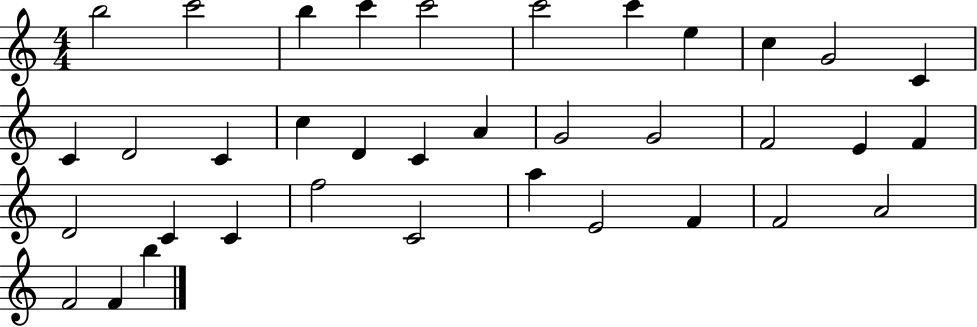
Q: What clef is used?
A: treble